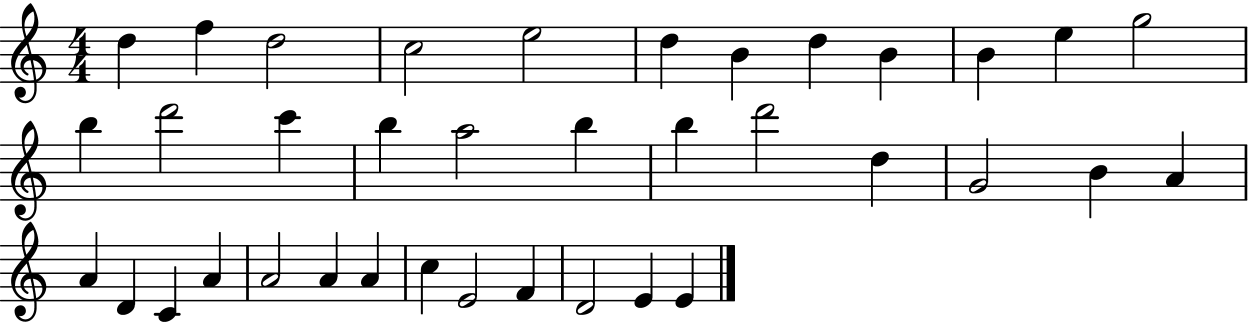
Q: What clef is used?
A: treble